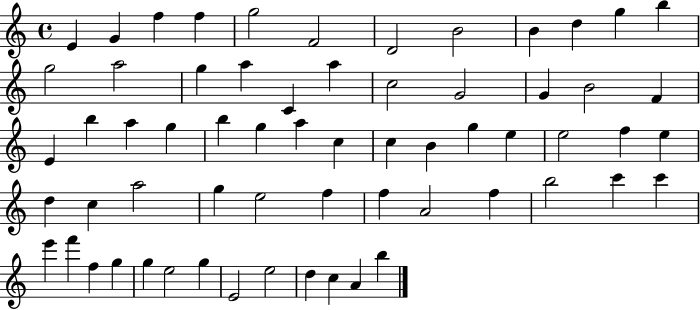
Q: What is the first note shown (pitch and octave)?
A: E4